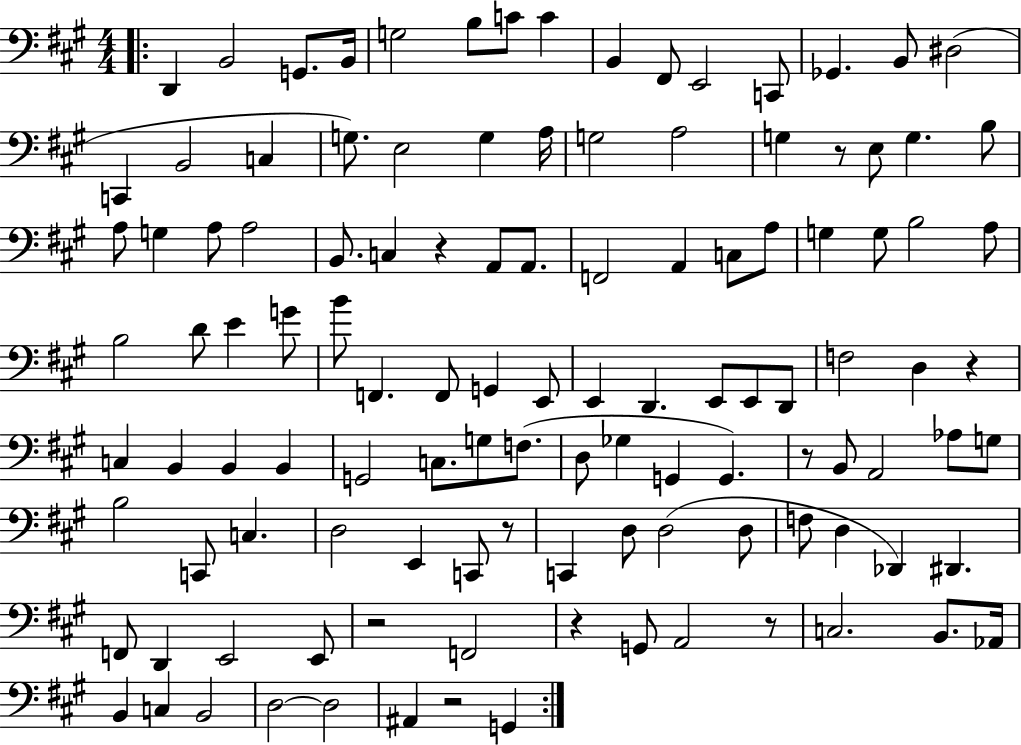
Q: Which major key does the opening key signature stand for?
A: A major